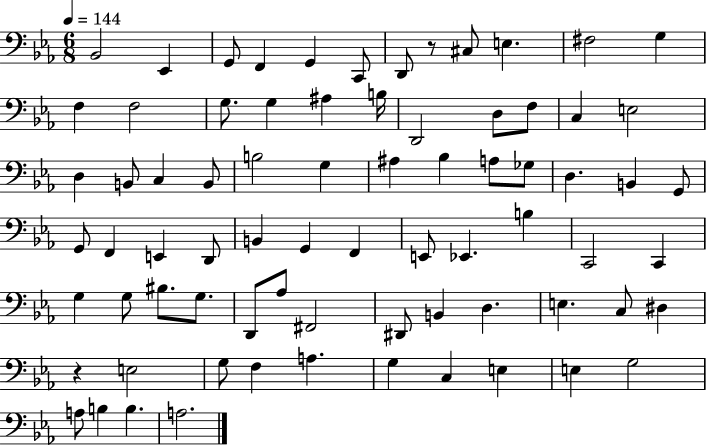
X:1
T:
M:6/8
L:1/8
Q:1/4=144
K:Eb clef=bass
B,,4 E,,2 | G,, F,,2 G,,2 C,, | D,, z ^C, =E,3 | ^F,4 G,2 |
F,2 F,4 | G,3/2 G,2 ^A,2 =B,/2 | D,,4 D, F, | C,2 =E,4 |
D,2 =B,, C,2 =B,, | =B,4 G,2 | ^A,2 B,2 =A, _G, | D,3 =B,,2 G,, |
G,, F,,2 =E,,2 D,, | =B,,2 G,,2 F,,2 | =E,, _E,,3 =B,2 | C,,4 C,,2 |
G,2 G, ^B,3/2 G,3/2 | D,, A, ^F,,4 | ^D,, =B,,2 =D,3 | =E,3 C, ^D,2 |
z2 =E,4 | G, F,2 =A,3 | G,2 C,2 =E,2 | =E,2 G,4 |
=A, =B,2 =B,3 | =A,6 |]